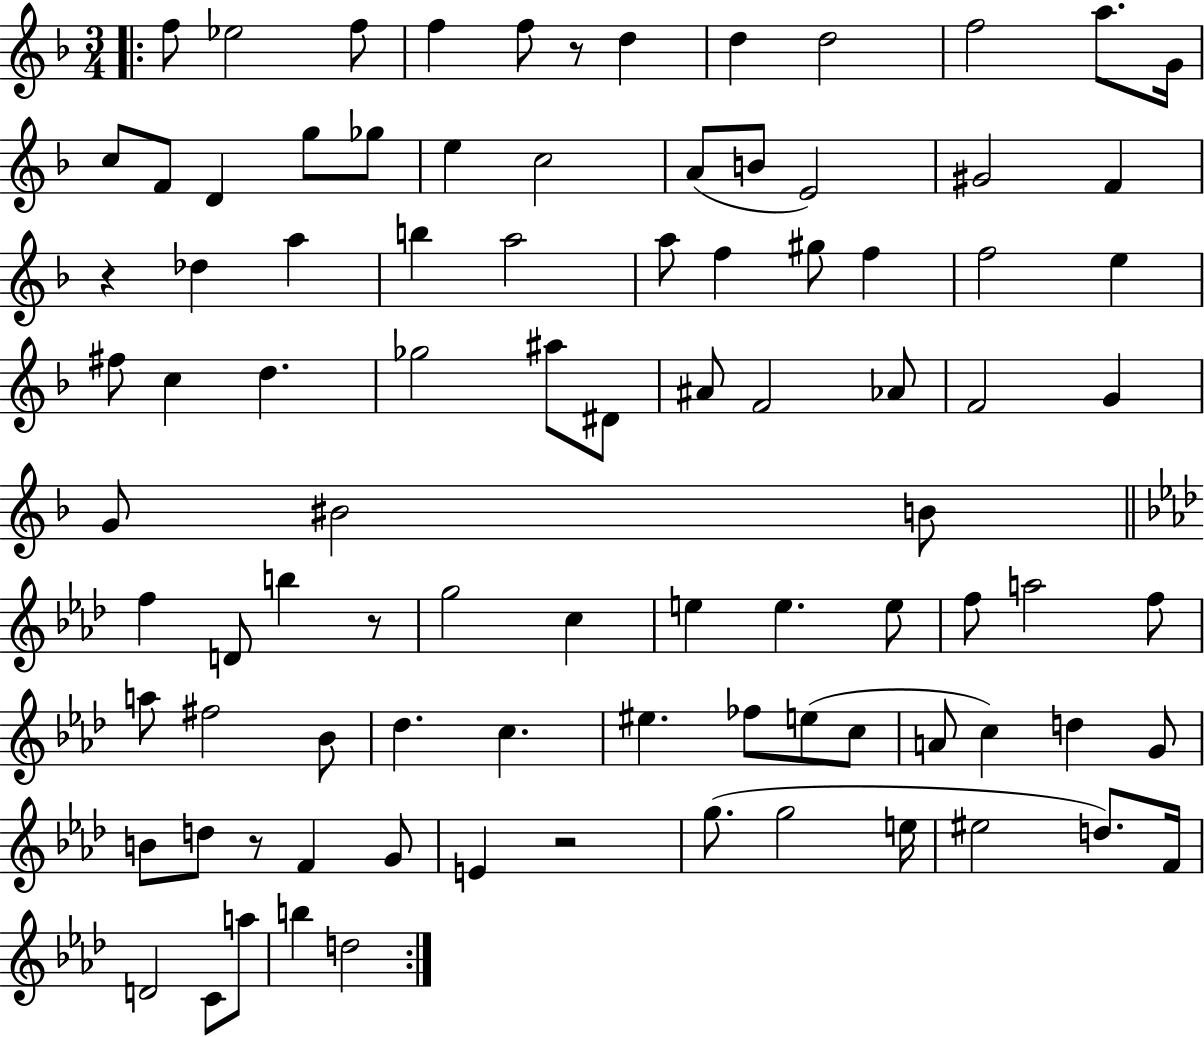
F5/e Eb5/h F5/e F5/q F5/e R/e D5/q D5/q D5/h F5/h A5/e. G4/s C5/e F4/e D4/q G5/e Gb5/e E5/q C5/h A4/e B4/e E4/h G#4/h F4/q R/q Db5/q A5/q B5/q A5/h A5/e F5/q G#5/e F5/q F5/h E5/q F#5/e C5/q D5/q. Gb5/h A#5/e D#4/e A#4/e F4/h Ab4/e F4/h G4/q G4/e B#4/h B4/e F5/q D4/e B5/q R/e G5/h C5/q E5/q E5/q. E5/e F5/e A5/h F5/e A5/e F#5/h Bb4/e Db5/q. C5/q. E#5/q. Fb5/e E5/e C5/e A4/e C5/q D5/q G4/e B4/e D5/e R/e F4/q G4/e E4/q R/h G5/e. G5/h E5/s E#5/h D5/e. F4/s D4/h C4/e A5/e B5/q D5/h